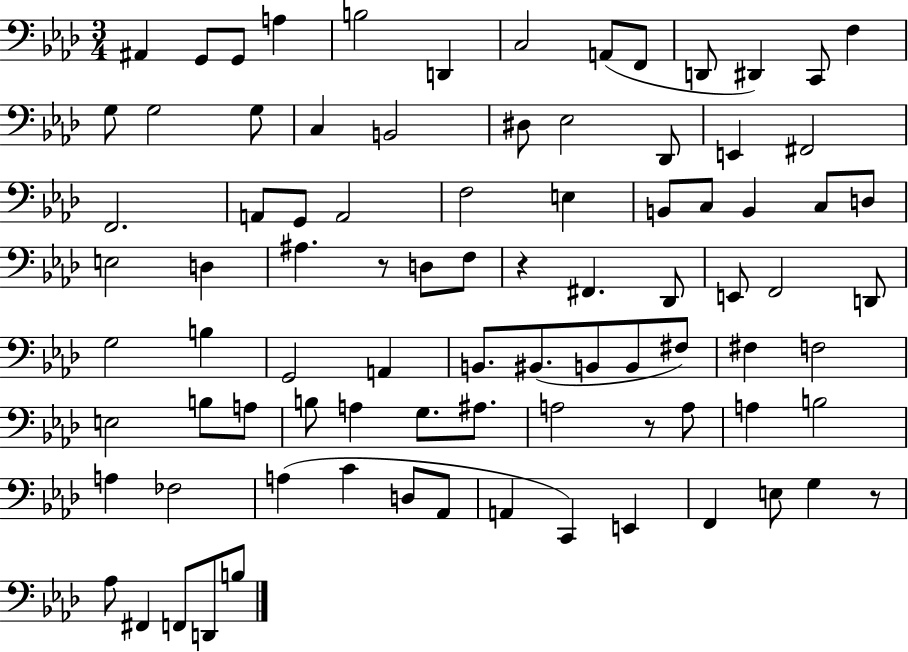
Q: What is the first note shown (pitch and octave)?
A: A#2